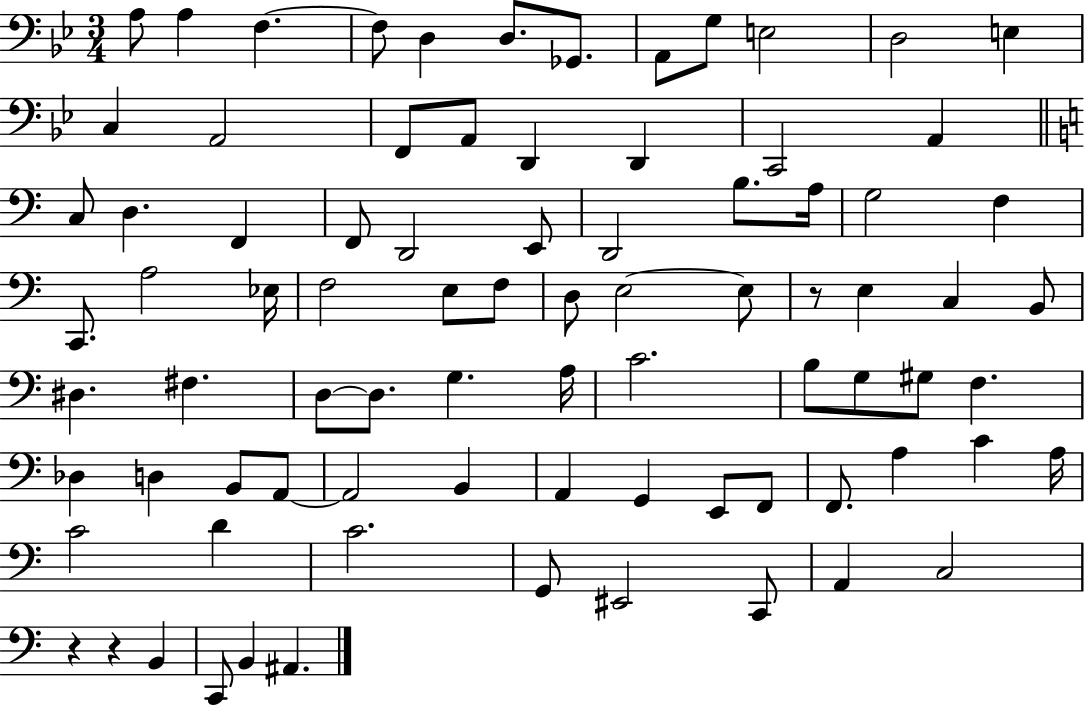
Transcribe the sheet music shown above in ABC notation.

X:1
T:
M:3/4
L:1/8
K:Bb clef=bass
A, A,2 F,3- | F, D,2 D,3/2 _G,,3/2 | A,, G, =E,4 | D,4 =E,2 |
C,2 A,,4 | F,, A,, D,,2 D,,2 | C,,4 A,,2 ||
K:Am clef=bass
C, D,3 F,,2 | F,, D,,4 E,, | D,,4 B,3/2 A,/2 | G,4 F,2 |
C,,3/2 A,4 _E,/2 | F,4 E, F, | D, E,4- E, | z E,2 C,2 B,, |
^D,3 ^F,3 | D,- D,3/2 G,3 A,/2 | C6 | B, G, ^G, F,3 |
_D,2 =D,2 B,, A,,- | A,,4 B,,2 | A,,2 G,,2 E,, F,, | F,,3/2 A,2 C2 A,/2 |
C4 D2 | C6 | G,, ^E,,4 C,, | A,,2 C,4 |
z2 z2 B,,2 | C,, B,,2 ^A,,3 |]